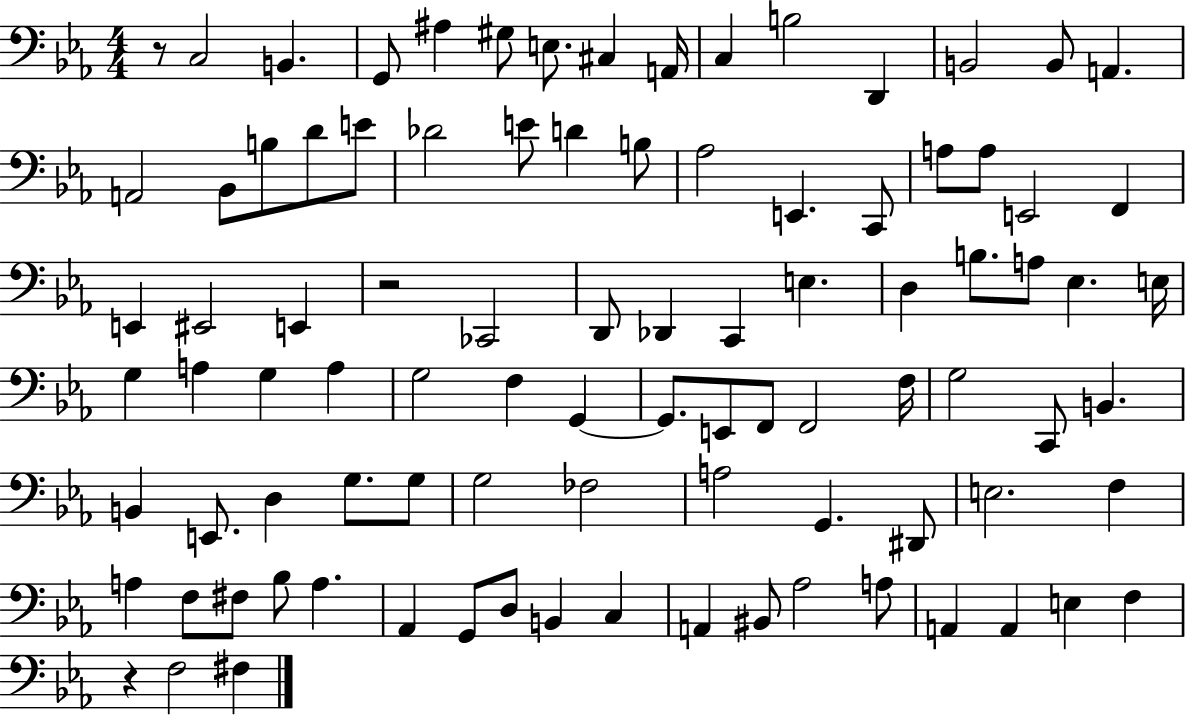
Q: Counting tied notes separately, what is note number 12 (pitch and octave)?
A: B2